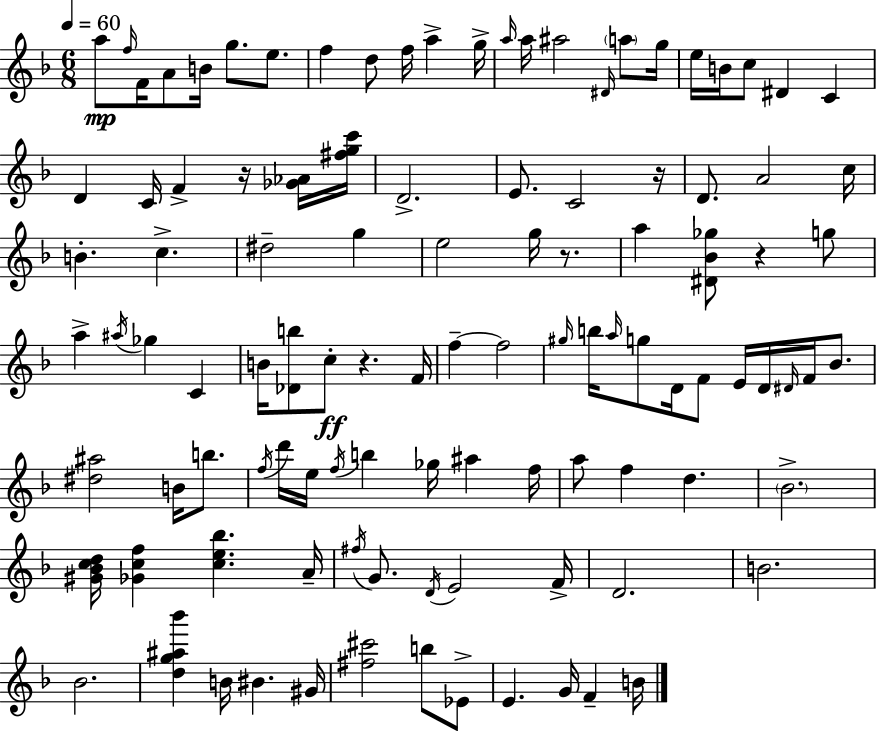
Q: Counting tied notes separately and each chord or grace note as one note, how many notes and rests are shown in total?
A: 107